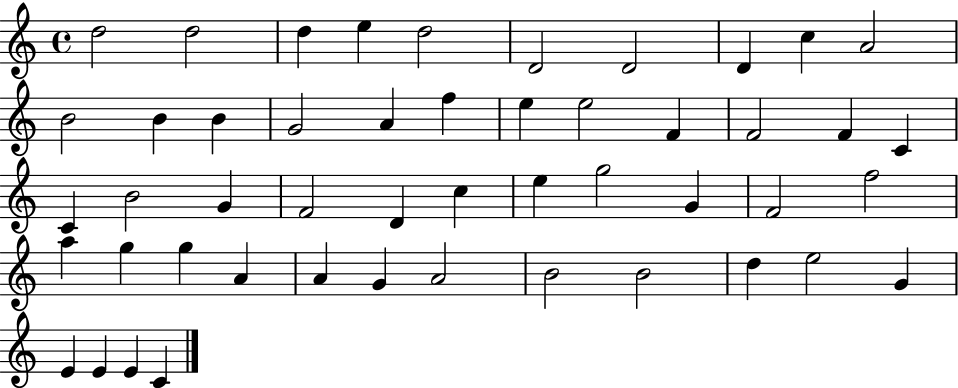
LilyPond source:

{
  \clef treble
  \time 4/4
  \defaultTimeSignature
  \key c \major
  d''2 d''2 | d''4 e''4 d''2 | d'2 d'2 | d'4 c''4 a'2 | \break b'2 b'4 b'4 | g'2 a'4 f''4 | e''4 e''2 f'4 | f'2 f'4 c'4 | \break c'4 b'2 g'4 | f'2 d'4 c''4 | e''4 g''2 g'4 | f'2 f''2 | \break a''4 g''4 g''4 a'4 | a'4 g'4 a'2 | b'2 b'2 | d''4 e''2 g'4 | \break e'4 e'4 e'4 c'4 | \bar "|."
}